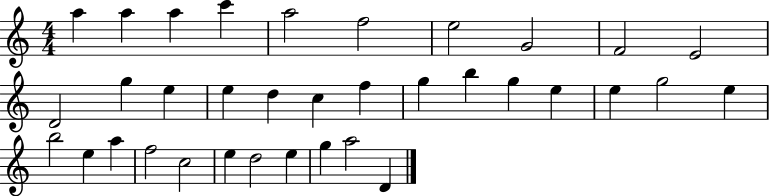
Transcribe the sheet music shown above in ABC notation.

X:1
T:
M:4/4
L:1/8
K:C
a2 a2 a2 c'2 | a4 f4 | e4 G4 | F4 E4 |
D4 g2 e2 | e2 d2 c2 f2 | g2 b2 g2 e2 | e2 g4 e2 |
b4 e2 a2 | f4 c4 | e2 d4 e2 | g2 a4 D2 |]